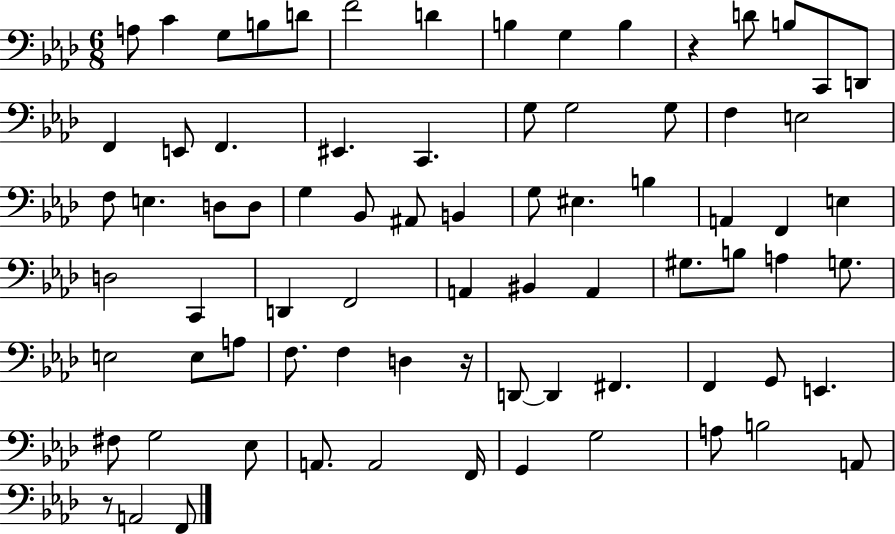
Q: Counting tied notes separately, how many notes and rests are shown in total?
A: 77